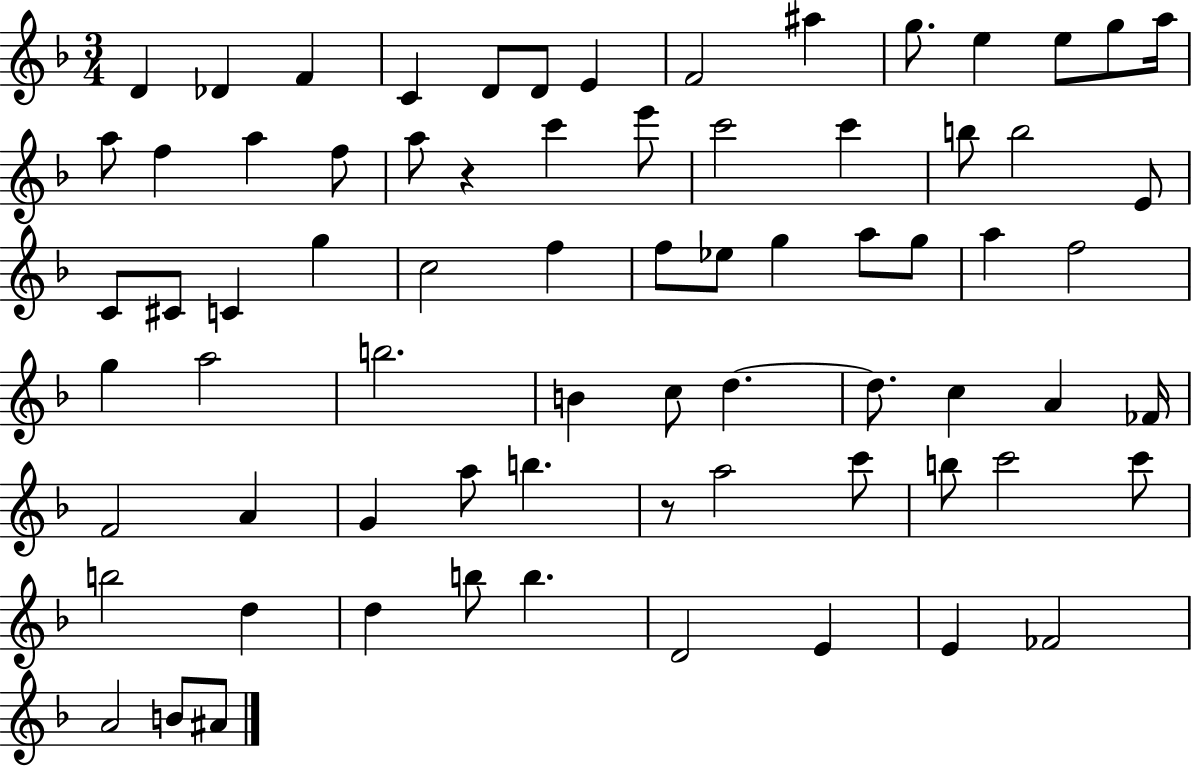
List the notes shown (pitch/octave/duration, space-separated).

D4/q Db4/q F4/q C4/q D4/e D4/e E4/q F4/h A#5/q G5/e. E5/q E5/e G5/e A5/s A5/e F5/q A5/q F5/e A5/e R/q C6/q E6/e C6/h C6/q B5/e B5/h E4/e C4/e C#4/e C4/q G5/q C5/h F5/q F5/e Eb5/e G5/q A5/e G5/e A5/q F5/h G5/q A5/h B5/h. B4/q C5/e D5/q. D5/e. C5/q A4/q Fb4/s F4/h A4/q G4/q A5/e B5/q. R/e A5/h C6/e B5/e C6/h C6/e B5/h D5/q D5/q B5/e B5/q. D4/h E4/q E4/q Fb4/h A4/h B4/e A#4/e